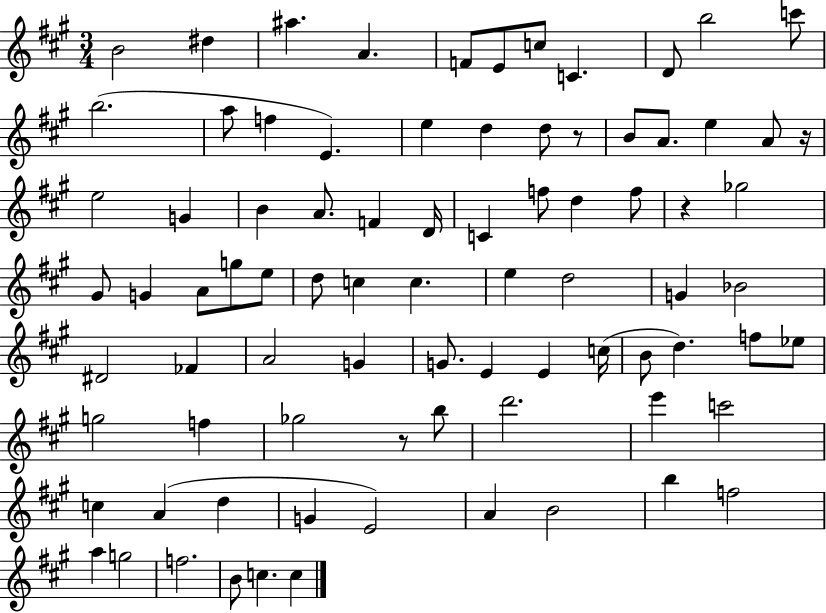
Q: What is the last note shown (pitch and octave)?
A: C5